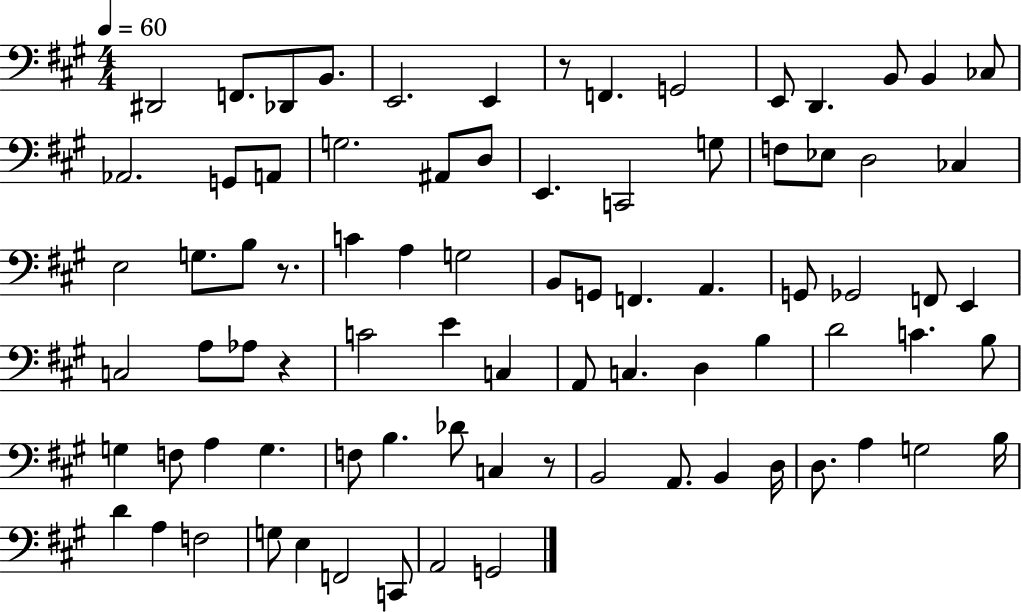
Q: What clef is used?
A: bass